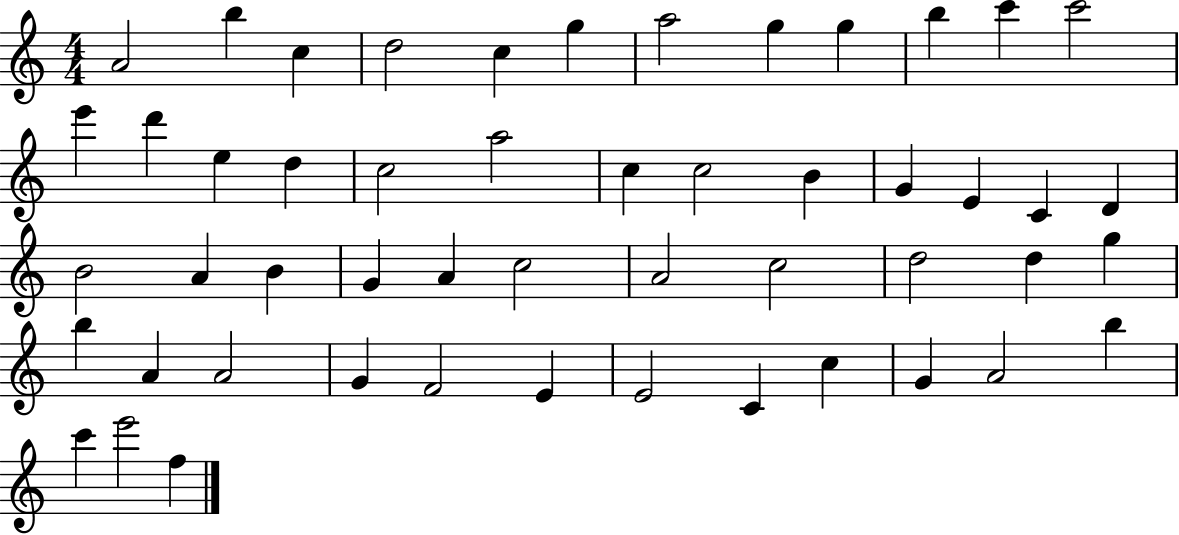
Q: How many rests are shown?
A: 0